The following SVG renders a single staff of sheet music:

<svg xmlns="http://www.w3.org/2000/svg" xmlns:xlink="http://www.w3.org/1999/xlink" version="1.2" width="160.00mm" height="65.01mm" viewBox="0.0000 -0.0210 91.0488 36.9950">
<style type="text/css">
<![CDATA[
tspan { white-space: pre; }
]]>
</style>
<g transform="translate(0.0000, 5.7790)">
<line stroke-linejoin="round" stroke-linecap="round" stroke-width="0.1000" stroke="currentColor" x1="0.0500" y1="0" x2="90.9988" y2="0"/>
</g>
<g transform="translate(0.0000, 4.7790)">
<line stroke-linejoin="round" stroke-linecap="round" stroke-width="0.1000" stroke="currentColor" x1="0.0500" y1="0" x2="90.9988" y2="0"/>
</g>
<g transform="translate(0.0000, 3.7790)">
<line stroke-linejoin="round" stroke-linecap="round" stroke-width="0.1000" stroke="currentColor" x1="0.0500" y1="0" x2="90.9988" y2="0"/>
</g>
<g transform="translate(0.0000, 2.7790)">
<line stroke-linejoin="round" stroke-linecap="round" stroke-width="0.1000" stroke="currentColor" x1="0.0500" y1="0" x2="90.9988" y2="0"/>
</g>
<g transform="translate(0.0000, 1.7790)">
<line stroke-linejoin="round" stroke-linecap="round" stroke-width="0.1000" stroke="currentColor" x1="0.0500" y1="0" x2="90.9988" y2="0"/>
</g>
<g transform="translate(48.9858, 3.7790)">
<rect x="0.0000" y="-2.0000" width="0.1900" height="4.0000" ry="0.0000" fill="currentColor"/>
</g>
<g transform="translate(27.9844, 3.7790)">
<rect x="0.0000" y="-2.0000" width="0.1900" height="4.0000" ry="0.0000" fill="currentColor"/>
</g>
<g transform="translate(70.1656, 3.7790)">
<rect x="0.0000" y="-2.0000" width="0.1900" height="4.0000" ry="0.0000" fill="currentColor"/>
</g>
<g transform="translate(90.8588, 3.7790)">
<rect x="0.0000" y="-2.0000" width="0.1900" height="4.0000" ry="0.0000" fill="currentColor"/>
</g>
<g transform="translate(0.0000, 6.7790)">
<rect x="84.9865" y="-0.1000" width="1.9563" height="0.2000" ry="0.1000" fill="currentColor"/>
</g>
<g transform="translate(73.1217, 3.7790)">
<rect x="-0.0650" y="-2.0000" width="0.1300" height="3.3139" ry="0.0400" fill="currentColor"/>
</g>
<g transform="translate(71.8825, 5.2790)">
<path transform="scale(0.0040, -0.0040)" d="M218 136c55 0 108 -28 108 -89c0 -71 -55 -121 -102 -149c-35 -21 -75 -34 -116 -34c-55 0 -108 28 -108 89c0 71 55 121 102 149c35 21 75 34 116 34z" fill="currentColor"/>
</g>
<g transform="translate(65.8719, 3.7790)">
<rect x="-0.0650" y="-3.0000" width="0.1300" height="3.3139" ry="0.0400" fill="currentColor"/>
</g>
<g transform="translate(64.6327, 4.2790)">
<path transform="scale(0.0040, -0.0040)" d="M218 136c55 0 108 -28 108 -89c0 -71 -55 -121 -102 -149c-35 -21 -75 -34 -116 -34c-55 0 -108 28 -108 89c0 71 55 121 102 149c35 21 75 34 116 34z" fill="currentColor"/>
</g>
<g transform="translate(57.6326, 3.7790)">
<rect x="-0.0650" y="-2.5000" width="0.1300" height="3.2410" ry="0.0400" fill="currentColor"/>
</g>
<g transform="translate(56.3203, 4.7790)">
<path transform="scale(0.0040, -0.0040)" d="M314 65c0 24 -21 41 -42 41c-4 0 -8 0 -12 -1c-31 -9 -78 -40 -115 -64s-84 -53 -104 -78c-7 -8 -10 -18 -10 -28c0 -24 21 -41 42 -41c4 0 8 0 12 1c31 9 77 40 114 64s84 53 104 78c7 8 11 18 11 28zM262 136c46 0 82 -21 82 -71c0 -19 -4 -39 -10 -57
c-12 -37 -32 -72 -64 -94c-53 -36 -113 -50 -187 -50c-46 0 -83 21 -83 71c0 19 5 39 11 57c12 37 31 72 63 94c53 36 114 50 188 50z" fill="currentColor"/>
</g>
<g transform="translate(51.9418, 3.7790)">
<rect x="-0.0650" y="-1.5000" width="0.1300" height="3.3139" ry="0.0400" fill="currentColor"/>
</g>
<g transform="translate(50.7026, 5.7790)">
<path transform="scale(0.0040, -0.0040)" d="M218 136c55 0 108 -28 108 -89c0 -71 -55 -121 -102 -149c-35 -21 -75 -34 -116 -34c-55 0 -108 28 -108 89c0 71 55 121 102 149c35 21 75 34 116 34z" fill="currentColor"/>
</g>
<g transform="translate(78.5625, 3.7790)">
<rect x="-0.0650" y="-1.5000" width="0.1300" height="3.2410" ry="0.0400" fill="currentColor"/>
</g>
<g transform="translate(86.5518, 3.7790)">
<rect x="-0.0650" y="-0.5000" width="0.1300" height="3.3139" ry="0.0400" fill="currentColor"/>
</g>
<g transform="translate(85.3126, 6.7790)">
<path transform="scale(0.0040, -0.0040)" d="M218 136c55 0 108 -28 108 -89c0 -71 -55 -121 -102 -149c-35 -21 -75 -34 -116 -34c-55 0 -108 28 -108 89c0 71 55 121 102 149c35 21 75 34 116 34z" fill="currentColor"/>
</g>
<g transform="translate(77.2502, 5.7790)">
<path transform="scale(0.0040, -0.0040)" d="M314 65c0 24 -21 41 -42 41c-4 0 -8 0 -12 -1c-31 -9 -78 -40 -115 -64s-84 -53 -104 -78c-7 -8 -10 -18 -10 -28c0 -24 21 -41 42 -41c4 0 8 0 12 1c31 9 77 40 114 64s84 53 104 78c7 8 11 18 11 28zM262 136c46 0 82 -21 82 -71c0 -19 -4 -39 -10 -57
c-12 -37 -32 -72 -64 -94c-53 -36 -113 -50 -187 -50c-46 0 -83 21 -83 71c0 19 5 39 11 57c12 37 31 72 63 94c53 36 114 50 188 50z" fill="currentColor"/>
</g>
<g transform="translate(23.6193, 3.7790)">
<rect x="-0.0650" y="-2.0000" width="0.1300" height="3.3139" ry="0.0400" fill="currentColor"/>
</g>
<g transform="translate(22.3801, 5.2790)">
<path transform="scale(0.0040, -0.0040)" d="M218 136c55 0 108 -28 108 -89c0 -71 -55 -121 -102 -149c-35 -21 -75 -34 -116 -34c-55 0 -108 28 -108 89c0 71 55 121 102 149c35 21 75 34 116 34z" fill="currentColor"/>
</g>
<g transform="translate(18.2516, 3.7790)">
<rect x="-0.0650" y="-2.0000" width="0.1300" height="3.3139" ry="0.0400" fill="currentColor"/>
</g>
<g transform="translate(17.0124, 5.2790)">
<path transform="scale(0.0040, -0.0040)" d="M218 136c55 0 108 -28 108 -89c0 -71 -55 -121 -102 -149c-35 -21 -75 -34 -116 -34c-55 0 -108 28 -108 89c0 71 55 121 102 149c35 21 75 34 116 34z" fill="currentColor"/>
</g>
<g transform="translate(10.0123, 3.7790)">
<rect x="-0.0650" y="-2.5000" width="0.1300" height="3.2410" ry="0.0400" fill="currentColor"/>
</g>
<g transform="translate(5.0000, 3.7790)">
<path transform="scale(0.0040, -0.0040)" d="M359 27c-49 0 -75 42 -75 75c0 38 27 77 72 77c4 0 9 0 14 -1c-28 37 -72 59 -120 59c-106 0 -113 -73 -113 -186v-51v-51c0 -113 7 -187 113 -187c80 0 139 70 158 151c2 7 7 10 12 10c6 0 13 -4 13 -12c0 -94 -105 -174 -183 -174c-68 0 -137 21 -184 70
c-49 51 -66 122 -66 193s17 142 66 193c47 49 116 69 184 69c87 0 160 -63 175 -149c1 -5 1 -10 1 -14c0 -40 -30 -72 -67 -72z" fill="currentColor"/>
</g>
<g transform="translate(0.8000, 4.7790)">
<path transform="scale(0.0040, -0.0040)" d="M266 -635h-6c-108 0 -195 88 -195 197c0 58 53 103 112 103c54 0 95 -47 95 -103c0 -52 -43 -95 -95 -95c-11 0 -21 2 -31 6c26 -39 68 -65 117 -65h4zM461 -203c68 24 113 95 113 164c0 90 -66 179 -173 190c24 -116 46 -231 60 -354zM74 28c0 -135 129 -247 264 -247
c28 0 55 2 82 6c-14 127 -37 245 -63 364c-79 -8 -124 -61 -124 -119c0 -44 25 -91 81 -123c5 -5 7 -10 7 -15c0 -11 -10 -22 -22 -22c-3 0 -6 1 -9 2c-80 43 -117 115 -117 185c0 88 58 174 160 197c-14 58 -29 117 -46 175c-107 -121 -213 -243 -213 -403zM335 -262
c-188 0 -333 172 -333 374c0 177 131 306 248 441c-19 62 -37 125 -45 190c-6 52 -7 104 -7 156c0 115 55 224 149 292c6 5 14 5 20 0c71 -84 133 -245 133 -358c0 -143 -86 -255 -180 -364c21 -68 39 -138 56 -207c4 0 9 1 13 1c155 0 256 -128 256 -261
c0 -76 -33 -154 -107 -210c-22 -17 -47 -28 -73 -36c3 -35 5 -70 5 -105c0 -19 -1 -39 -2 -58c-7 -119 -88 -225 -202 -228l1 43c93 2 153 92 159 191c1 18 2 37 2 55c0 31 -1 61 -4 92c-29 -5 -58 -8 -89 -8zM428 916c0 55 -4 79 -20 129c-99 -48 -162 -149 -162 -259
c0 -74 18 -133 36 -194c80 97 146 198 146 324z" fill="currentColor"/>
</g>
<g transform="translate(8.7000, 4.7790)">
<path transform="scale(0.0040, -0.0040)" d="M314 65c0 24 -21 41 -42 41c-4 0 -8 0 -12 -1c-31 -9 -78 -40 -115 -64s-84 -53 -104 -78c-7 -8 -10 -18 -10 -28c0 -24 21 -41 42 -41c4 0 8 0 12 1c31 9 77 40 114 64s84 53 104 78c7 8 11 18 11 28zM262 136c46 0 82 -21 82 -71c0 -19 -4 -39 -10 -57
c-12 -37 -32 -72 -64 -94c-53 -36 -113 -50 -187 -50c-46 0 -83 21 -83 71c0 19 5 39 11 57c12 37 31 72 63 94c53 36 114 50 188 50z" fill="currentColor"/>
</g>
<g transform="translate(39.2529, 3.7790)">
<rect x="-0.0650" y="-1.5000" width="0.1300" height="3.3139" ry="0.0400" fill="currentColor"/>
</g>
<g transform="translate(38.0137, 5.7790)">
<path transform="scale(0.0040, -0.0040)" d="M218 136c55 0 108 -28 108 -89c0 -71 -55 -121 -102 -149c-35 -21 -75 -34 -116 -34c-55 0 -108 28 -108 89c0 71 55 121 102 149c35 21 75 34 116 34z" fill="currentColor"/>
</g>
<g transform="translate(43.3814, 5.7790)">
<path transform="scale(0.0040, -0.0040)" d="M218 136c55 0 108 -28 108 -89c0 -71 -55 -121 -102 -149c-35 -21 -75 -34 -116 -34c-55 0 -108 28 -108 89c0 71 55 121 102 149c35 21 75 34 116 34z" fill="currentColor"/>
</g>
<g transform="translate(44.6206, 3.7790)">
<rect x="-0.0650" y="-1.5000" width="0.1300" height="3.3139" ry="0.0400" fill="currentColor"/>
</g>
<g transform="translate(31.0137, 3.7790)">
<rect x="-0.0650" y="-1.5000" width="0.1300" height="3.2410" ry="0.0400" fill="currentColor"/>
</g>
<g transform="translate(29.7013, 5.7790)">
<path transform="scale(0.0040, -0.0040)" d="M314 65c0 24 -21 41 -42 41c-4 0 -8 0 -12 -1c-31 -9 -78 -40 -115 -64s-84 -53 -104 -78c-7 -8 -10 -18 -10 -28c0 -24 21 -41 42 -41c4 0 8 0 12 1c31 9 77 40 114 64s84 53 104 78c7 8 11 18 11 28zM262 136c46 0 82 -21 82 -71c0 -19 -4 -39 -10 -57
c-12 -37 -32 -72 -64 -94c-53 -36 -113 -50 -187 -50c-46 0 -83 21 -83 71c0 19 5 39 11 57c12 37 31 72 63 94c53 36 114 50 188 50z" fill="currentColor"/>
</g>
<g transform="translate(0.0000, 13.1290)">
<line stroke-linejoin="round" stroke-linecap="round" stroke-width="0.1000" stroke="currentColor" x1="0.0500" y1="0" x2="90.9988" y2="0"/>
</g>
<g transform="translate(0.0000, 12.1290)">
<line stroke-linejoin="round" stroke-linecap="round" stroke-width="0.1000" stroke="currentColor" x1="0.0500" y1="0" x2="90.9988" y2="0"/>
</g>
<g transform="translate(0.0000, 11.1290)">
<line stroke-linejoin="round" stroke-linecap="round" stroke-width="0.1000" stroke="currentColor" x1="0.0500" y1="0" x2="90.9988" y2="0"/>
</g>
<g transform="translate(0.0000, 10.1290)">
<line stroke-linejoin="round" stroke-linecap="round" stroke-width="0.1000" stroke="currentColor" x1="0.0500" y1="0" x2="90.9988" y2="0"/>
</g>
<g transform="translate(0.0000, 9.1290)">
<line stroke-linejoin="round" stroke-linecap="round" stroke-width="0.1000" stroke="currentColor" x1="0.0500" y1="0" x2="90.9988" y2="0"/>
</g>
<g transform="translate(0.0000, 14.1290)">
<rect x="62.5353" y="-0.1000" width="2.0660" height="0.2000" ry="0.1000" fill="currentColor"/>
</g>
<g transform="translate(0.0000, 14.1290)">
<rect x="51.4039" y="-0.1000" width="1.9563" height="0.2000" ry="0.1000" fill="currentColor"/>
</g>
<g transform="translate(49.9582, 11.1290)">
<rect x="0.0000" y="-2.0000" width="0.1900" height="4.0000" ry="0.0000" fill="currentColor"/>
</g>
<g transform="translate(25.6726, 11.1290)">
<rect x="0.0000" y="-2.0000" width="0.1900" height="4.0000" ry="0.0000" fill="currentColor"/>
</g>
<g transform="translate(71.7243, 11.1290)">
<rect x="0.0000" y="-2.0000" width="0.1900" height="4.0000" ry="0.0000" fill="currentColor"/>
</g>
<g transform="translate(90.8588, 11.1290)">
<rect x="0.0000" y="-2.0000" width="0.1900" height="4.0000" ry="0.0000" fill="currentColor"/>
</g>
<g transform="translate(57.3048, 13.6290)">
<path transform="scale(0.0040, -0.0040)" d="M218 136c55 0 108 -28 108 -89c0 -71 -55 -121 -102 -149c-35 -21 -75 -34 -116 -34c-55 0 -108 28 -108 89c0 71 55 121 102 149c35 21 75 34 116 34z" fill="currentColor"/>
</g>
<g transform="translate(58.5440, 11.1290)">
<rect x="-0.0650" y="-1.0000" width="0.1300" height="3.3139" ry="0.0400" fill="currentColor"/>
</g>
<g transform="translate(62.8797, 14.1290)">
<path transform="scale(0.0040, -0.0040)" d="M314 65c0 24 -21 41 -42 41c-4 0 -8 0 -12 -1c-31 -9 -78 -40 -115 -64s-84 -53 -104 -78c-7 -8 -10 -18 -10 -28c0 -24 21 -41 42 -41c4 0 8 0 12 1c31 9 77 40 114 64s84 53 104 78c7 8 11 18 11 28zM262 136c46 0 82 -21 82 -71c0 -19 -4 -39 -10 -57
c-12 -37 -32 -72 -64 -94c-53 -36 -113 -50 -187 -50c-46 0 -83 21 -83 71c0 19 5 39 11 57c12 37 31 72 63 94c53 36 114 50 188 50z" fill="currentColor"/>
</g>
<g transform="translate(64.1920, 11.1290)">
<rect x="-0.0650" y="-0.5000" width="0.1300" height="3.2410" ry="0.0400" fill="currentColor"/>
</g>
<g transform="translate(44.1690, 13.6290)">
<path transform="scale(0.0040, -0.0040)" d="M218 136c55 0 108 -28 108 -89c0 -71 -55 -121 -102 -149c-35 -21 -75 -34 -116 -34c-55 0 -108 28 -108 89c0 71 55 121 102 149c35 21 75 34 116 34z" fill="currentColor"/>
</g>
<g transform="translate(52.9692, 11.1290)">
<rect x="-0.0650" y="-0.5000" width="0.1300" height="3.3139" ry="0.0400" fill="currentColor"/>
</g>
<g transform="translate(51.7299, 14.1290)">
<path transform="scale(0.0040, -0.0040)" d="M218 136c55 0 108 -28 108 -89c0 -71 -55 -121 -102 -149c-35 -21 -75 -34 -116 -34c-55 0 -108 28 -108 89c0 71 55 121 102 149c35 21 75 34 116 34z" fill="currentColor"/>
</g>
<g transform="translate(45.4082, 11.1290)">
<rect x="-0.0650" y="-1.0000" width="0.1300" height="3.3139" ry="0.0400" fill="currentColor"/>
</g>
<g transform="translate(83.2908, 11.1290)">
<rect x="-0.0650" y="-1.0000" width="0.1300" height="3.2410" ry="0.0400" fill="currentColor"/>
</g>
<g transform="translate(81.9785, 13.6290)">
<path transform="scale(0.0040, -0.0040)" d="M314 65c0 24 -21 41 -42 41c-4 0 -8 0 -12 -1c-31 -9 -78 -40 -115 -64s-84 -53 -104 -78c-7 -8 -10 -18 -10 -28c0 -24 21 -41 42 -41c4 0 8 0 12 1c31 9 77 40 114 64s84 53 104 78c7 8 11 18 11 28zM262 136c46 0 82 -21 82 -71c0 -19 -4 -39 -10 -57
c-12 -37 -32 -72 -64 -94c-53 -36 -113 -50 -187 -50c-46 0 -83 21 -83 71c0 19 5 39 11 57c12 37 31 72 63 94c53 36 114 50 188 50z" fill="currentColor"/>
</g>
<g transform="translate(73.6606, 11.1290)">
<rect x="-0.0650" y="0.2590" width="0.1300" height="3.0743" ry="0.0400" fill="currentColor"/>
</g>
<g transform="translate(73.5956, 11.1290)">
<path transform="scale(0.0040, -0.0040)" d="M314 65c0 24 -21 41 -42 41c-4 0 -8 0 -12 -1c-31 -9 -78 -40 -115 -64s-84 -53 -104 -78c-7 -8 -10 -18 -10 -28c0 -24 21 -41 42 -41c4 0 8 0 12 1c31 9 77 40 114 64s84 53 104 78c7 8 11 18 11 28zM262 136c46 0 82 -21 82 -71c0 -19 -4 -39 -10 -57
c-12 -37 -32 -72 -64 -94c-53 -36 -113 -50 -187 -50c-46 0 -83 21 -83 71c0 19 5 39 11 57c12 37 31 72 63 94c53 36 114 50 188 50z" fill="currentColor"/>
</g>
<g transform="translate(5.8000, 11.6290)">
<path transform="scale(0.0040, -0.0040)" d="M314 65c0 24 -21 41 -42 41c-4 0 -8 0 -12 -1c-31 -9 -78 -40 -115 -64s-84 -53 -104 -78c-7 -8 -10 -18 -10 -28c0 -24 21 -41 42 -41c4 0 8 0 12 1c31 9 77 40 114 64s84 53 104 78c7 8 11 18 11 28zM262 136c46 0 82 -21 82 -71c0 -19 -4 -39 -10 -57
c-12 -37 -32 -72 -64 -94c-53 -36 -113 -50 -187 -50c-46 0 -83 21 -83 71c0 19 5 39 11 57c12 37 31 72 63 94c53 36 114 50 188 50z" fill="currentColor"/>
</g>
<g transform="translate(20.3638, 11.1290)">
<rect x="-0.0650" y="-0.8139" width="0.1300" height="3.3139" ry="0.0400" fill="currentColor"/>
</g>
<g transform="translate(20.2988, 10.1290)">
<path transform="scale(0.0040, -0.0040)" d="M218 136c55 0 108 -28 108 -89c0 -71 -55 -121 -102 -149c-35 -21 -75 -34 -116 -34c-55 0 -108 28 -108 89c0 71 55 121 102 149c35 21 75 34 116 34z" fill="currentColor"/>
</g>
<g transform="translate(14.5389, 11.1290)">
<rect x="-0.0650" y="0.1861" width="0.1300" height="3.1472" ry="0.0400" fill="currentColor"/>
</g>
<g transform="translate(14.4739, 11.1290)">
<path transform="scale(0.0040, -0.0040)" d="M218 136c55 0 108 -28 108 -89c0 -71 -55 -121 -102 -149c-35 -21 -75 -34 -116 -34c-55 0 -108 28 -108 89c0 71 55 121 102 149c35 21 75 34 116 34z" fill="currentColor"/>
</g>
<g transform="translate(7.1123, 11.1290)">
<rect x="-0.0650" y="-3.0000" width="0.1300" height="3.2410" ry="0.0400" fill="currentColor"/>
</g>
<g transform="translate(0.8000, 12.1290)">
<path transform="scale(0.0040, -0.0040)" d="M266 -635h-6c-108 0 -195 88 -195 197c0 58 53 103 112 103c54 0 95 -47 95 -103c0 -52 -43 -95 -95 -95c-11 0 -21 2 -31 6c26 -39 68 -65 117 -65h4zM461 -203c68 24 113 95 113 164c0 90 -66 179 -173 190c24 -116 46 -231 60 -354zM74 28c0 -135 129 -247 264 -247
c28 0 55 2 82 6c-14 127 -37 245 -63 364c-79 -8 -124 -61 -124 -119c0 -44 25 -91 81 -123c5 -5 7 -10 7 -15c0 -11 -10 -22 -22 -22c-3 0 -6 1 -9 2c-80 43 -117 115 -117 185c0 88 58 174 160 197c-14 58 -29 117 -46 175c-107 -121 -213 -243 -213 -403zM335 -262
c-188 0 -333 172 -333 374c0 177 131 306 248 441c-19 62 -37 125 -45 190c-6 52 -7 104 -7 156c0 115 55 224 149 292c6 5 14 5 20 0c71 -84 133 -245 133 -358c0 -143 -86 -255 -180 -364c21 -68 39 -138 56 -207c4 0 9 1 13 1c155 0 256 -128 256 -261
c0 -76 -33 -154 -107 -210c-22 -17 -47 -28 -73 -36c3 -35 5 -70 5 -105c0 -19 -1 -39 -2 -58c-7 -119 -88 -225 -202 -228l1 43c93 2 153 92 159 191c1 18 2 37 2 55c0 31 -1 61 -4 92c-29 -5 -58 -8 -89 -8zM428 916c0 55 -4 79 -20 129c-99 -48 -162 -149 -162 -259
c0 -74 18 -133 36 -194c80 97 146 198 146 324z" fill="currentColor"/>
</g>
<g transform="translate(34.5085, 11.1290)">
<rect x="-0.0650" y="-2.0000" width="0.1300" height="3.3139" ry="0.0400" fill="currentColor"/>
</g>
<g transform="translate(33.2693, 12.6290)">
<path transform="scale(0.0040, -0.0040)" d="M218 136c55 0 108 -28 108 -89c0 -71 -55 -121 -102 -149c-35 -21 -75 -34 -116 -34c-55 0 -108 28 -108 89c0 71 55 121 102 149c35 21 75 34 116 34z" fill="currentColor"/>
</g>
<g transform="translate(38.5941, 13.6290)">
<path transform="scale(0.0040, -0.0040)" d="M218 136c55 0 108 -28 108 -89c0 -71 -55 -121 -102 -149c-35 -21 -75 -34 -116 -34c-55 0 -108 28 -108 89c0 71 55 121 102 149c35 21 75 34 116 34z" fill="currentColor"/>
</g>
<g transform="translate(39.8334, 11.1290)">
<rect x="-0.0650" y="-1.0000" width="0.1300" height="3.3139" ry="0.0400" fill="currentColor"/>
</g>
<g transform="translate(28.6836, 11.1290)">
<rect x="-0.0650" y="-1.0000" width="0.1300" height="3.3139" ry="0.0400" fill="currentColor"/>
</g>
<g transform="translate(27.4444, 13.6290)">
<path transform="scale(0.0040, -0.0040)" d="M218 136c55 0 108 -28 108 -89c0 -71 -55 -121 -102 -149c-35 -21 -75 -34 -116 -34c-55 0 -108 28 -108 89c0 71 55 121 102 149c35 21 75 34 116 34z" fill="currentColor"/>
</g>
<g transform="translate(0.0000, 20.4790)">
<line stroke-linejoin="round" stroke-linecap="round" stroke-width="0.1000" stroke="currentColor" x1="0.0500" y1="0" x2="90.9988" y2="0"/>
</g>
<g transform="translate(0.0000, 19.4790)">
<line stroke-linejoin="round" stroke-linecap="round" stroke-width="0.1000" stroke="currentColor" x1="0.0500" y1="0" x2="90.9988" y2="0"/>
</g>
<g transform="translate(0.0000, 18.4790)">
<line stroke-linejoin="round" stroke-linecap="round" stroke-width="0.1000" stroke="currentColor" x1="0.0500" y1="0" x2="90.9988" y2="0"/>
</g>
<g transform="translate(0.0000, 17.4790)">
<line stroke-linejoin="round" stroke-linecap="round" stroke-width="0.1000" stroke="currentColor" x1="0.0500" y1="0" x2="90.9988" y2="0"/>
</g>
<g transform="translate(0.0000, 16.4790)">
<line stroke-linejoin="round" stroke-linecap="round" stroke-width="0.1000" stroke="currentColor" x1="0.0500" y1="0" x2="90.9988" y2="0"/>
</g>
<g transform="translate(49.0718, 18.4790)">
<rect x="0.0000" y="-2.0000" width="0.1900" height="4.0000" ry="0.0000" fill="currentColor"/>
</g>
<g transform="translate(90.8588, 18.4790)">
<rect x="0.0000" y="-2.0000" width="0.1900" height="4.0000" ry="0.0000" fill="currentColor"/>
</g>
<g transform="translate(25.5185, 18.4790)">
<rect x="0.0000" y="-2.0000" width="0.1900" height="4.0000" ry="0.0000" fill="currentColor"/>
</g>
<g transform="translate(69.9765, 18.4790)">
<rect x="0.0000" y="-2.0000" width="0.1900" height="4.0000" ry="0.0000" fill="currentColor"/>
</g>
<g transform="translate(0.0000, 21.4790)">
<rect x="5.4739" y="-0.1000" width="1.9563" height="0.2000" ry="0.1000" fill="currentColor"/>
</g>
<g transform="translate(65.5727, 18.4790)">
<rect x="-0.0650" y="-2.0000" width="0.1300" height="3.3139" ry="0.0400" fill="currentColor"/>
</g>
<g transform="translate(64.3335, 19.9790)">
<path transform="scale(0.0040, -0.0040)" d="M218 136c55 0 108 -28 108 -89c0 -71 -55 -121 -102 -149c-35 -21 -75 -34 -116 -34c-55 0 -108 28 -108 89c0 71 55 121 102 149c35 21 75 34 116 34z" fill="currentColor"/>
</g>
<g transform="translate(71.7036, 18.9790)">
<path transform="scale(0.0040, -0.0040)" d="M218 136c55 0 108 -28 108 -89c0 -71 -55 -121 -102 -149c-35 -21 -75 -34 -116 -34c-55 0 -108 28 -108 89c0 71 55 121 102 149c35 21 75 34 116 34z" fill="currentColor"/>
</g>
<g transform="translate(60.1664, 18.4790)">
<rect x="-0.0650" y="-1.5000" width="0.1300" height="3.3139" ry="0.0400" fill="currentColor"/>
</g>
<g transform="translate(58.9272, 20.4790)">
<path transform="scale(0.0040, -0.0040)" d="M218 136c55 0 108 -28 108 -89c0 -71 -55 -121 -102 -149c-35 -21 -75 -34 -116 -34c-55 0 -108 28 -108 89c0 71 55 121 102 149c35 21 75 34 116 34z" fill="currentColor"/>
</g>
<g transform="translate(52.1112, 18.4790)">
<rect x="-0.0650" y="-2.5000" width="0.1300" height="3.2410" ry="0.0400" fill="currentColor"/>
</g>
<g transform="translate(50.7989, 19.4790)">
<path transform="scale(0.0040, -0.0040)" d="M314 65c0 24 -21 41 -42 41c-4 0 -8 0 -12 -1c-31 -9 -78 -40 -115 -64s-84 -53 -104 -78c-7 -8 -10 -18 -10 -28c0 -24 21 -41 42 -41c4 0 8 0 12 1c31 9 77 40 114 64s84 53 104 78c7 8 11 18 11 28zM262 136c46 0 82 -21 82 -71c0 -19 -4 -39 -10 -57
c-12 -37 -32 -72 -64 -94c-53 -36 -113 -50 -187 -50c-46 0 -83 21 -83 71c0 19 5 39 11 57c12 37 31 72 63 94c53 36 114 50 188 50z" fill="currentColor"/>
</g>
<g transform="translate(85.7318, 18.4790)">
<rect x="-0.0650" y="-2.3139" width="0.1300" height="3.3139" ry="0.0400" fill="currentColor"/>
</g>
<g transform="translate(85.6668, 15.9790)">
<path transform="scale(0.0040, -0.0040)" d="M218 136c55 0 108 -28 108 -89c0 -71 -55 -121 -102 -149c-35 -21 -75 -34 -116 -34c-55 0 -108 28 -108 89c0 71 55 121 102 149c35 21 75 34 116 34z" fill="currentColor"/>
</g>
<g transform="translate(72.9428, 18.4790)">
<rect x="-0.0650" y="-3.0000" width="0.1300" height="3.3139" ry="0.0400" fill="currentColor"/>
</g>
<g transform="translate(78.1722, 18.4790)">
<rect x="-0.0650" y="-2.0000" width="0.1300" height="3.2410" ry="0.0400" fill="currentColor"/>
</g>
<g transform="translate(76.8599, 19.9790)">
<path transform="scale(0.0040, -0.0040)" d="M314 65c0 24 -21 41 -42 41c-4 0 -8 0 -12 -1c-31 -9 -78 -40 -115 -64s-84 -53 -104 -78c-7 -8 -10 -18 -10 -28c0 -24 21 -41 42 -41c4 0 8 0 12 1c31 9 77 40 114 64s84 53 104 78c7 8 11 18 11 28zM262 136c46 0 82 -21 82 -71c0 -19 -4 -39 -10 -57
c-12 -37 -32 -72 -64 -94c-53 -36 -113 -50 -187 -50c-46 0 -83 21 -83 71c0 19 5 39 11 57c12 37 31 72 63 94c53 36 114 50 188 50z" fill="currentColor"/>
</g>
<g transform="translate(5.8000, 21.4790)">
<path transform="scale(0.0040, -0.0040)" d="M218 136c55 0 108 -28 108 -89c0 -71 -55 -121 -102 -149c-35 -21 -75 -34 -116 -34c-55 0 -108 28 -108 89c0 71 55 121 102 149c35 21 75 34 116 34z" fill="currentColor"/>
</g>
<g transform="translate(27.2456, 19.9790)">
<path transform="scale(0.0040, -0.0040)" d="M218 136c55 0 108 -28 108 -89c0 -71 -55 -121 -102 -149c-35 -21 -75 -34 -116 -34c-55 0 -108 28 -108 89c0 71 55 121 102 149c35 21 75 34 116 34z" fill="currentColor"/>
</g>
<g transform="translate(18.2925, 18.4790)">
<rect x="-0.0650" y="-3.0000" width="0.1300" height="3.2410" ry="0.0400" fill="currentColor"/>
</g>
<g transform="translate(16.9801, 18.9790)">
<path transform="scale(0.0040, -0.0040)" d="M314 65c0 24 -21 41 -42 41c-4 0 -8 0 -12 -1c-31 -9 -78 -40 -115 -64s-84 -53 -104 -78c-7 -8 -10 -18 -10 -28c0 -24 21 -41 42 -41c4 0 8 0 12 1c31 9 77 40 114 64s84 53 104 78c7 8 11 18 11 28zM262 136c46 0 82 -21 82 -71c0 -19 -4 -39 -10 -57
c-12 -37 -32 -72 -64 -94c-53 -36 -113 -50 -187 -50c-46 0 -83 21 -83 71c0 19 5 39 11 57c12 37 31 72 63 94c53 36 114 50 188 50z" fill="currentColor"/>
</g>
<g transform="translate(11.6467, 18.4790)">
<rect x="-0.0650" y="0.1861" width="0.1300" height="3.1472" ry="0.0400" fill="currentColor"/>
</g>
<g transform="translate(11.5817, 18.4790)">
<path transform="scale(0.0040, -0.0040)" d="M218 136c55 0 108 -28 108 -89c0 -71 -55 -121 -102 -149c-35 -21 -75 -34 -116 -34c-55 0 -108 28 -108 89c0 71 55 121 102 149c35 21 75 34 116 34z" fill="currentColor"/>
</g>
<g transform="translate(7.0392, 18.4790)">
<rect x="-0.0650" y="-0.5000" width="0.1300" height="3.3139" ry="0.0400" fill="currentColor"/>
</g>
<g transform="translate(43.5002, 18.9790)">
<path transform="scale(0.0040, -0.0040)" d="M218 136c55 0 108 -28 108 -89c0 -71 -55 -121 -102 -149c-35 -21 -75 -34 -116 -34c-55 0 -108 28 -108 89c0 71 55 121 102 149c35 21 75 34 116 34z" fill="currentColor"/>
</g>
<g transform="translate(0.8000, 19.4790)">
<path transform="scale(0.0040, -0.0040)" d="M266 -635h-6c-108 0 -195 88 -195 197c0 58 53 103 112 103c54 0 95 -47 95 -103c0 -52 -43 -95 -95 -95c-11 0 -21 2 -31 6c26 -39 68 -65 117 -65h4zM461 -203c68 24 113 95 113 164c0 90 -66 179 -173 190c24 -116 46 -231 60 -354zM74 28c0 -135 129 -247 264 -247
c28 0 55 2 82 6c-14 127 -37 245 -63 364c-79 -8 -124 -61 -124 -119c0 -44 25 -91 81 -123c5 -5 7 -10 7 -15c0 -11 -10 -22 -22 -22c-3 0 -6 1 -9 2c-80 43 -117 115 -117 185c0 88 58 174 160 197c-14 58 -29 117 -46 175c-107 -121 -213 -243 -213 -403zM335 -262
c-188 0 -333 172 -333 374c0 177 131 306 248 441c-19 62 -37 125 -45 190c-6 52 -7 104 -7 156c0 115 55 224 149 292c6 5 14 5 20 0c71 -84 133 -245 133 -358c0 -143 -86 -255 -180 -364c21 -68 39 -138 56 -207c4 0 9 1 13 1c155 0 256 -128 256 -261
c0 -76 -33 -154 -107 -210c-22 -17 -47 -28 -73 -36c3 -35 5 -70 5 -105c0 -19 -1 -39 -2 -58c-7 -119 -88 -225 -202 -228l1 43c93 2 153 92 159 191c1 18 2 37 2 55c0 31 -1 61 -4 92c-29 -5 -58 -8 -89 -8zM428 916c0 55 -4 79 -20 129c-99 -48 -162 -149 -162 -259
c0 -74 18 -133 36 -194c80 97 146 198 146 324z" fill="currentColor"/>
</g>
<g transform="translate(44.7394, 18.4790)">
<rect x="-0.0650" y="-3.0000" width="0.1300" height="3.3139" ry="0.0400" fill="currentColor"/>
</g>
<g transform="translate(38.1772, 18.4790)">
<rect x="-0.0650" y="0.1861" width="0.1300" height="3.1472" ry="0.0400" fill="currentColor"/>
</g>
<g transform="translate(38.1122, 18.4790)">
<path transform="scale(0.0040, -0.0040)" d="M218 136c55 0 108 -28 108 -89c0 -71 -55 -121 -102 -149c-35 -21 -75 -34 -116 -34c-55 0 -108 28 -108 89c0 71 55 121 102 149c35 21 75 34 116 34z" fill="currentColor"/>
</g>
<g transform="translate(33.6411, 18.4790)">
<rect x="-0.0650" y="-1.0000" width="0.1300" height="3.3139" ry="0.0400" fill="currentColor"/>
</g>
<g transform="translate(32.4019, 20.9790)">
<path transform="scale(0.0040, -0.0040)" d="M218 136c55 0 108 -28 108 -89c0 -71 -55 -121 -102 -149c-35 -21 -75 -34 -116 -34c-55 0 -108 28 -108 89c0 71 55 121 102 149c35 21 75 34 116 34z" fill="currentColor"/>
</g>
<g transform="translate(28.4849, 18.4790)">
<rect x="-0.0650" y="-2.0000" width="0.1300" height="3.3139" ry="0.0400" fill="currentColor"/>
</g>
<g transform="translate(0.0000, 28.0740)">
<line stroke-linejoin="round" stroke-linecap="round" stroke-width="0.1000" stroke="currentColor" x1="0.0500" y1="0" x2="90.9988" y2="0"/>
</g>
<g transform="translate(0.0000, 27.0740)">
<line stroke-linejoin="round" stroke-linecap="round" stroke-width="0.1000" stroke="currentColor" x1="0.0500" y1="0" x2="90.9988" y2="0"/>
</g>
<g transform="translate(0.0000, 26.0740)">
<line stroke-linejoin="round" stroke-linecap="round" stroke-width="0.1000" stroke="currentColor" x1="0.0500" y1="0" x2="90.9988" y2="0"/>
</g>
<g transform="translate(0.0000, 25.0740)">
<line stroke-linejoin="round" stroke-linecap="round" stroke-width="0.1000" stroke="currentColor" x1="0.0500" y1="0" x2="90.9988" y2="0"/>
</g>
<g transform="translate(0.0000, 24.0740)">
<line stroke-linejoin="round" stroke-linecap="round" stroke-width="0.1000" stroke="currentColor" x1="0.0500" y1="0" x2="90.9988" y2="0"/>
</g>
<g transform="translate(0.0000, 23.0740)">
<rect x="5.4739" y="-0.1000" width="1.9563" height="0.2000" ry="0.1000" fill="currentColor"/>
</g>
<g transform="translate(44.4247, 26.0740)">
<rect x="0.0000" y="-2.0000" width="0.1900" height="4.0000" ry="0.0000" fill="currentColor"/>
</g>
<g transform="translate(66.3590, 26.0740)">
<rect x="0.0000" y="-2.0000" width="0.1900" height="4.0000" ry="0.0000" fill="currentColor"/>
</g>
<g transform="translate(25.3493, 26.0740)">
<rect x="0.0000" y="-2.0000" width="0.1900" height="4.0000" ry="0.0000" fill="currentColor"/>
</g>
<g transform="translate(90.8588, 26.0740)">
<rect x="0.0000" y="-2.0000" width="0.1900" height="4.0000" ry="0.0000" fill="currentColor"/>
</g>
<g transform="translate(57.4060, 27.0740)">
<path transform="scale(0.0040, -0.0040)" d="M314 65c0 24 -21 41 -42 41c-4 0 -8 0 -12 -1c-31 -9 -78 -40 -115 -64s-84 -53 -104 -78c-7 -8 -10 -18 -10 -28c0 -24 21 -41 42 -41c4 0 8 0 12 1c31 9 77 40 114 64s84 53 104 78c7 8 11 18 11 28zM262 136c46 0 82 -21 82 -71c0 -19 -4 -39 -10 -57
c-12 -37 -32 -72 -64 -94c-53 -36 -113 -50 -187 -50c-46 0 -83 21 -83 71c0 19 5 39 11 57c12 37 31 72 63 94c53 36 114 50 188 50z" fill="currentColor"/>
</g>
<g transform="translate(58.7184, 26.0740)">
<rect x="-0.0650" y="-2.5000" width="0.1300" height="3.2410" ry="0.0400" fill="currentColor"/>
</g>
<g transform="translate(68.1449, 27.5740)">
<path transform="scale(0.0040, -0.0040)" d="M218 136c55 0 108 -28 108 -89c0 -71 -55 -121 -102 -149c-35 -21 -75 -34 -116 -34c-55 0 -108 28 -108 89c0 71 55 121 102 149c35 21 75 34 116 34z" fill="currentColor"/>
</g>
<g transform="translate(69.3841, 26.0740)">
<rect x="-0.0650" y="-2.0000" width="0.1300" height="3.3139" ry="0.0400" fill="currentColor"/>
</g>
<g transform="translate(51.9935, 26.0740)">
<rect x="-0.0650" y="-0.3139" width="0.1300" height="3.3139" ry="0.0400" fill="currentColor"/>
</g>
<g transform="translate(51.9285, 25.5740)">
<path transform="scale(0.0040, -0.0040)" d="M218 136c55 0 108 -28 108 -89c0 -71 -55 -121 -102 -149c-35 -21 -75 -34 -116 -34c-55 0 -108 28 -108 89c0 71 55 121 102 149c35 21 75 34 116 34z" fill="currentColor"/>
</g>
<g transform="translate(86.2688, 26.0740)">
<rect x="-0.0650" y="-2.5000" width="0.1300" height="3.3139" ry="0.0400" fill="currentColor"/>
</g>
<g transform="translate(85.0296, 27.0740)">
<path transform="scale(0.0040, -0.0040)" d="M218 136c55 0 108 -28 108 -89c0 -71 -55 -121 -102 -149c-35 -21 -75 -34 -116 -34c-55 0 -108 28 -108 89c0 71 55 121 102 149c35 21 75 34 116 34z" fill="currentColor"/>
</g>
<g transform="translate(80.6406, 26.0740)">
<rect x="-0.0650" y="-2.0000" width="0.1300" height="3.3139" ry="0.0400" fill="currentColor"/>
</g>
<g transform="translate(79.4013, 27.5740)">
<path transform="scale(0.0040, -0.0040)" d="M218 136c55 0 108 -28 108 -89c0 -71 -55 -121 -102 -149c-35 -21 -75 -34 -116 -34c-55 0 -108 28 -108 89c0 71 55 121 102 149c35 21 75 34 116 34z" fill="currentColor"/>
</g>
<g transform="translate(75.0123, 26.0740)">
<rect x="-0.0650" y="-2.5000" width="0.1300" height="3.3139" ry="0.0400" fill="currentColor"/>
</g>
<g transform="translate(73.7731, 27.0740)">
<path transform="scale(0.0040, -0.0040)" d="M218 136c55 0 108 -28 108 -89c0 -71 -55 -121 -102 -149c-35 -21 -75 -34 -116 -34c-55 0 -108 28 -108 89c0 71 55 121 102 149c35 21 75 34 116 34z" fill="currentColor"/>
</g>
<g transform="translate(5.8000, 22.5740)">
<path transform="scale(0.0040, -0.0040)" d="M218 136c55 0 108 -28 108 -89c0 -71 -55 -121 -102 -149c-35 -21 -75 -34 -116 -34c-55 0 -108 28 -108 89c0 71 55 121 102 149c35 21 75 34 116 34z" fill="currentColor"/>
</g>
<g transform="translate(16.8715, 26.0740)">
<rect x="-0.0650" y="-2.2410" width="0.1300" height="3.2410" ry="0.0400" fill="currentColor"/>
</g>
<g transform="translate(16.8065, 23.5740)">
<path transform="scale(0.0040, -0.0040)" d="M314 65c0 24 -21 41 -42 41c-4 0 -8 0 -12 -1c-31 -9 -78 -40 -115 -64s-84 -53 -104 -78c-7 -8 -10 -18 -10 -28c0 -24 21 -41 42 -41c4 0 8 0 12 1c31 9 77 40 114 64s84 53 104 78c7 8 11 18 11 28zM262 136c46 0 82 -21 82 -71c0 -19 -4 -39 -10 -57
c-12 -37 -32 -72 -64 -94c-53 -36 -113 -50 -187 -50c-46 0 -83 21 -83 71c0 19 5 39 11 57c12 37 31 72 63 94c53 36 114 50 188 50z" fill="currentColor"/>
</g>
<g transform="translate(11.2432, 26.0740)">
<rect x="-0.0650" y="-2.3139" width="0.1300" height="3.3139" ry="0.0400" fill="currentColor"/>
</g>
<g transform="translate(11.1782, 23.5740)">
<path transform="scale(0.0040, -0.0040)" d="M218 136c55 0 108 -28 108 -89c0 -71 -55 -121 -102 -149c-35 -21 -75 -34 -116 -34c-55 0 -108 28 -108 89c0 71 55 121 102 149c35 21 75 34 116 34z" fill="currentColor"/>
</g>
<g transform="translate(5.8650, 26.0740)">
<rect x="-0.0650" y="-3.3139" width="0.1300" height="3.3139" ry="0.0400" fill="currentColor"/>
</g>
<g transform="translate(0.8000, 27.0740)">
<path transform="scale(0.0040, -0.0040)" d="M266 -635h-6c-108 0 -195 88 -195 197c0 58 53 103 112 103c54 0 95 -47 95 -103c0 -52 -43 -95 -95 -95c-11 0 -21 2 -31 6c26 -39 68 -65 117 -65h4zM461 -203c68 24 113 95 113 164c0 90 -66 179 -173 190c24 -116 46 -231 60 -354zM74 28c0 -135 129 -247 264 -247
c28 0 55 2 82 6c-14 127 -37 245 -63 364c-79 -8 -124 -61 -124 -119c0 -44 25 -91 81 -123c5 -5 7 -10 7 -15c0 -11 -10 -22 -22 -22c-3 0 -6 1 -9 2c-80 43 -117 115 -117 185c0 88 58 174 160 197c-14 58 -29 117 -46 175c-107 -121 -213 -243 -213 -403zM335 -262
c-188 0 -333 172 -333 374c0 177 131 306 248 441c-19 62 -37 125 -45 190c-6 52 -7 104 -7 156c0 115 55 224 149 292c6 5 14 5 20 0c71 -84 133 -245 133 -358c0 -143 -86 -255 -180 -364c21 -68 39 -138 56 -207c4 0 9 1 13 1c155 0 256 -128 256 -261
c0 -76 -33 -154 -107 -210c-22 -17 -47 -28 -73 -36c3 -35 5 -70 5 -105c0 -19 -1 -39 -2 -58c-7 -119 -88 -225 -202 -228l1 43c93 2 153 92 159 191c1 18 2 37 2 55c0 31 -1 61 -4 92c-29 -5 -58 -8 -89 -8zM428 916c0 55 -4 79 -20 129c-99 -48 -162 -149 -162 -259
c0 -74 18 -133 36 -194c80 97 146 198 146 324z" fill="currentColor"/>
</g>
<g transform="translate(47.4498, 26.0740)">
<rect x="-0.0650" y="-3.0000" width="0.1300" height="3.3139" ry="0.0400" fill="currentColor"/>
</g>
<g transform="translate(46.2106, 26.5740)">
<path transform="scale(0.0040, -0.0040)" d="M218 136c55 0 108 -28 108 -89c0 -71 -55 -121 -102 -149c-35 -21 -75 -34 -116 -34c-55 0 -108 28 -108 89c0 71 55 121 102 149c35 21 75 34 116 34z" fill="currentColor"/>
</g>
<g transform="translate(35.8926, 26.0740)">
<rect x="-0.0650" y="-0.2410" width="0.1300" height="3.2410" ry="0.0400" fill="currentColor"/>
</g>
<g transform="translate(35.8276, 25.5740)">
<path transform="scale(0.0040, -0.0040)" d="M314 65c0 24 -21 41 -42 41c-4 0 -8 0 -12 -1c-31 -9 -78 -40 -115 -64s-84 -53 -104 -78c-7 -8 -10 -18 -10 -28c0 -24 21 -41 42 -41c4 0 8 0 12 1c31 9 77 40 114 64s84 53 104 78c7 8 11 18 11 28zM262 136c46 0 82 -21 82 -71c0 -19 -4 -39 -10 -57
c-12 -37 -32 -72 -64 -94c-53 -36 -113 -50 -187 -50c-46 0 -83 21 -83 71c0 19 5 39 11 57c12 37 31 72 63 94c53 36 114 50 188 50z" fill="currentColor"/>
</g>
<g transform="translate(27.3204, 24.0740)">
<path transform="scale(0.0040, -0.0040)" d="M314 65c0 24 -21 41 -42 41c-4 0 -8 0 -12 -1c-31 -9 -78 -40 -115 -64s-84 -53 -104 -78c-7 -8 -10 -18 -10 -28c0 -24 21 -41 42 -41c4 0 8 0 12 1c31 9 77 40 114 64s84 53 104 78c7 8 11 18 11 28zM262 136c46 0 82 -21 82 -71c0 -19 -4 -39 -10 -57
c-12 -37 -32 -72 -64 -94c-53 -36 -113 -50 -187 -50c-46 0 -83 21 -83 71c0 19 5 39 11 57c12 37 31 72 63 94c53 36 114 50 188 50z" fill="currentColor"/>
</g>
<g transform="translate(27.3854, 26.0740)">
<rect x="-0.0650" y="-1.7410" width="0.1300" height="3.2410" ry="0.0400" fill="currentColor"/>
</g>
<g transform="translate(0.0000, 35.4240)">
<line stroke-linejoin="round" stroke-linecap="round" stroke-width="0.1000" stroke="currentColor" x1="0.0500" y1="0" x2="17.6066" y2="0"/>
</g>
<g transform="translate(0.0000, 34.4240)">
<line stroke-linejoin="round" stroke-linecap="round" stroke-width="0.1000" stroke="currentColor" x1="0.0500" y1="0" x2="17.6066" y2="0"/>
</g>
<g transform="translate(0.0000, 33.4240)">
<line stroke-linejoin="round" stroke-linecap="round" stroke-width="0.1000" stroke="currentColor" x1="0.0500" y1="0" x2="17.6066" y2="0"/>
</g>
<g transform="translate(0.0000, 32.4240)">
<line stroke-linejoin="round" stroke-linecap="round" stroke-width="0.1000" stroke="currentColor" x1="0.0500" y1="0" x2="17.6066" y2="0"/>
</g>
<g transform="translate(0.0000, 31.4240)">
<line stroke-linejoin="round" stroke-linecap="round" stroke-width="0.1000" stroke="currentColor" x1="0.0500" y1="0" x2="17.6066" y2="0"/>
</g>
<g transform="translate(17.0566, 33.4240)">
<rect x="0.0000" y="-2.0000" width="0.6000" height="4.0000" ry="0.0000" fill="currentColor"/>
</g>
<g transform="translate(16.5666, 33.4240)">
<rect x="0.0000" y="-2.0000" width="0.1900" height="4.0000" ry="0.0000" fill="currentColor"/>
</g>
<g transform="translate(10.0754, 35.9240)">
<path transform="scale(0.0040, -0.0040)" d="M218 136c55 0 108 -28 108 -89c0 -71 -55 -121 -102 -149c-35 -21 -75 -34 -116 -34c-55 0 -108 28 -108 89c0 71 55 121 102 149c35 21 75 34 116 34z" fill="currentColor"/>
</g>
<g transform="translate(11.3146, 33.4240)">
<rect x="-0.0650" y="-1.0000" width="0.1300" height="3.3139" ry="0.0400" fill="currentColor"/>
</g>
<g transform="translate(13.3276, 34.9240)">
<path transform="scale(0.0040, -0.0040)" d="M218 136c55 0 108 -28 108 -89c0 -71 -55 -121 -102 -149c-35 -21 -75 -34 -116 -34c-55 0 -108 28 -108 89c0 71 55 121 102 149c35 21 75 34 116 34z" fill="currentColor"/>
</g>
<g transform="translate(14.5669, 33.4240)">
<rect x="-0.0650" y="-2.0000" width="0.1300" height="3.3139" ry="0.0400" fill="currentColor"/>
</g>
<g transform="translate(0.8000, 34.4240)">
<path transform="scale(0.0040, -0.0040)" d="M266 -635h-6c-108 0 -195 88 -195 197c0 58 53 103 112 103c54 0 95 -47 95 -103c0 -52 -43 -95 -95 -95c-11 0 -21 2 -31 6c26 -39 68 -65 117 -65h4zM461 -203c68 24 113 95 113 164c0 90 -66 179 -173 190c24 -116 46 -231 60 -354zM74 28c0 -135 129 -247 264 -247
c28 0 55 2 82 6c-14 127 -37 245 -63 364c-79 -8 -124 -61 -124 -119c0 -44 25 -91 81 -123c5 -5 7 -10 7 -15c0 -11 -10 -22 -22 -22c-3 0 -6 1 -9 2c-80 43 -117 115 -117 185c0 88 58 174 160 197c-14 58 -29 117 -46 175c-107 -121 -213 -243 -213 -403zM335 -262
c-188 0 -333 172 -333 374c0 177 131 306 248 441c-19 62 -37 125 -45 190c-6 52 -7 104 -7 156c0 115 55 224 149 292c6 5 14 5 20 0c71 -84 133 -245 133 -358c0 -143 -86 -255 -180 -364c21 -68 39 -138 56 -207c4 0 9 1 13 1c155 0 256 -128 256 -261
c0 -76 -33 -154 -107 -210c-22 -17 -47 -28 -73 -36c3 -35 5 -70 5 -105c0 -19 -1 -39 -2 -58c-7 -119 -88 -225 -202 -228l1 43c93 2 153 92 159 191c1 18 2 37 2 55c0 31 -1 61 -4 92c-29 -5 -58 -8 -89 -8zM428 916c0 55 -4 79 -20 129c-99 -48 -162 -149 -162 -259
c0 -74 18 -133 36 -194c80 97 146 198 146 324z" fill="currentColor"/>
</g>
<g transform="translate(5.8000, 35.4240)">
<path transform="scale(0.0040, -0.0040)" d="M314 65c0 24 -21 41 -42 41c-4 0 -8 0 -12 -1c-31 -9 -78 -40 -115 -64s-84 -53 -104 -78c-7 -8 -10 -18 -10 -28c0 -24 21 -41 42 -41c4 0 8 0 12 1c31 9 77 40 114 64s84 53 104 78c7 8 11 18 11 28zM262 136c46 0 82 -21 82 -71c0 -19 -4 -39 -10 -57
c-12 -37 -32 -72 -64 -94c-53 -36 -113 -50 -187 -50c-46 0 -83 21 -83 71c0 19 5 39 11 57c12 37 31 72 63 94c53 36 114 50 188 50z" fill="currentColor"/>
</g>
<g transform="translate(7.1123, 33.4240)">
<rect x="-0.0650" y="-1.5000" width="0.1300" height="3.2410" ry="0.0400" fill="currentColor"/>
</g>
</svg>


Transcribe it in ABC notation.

X:1
T:
M:C
L:1/8
K:C
G4 F2 F2 | E4 E2 E2 | E2 G4 A2 | F2 E4 C2 |
A4 B2 d2 | D2 F2 D2 D2 | C2 D2 C4 | B4 D4 |
C2 B2 A4 | F2 D2 B2 A2 | G4 E2 F2 | A2 F4 g2 |
b2 g2 g4 | f4 c4 | A2 c2 G4 | F2 G2 F2 G2 |
E4 D2 F2 |]